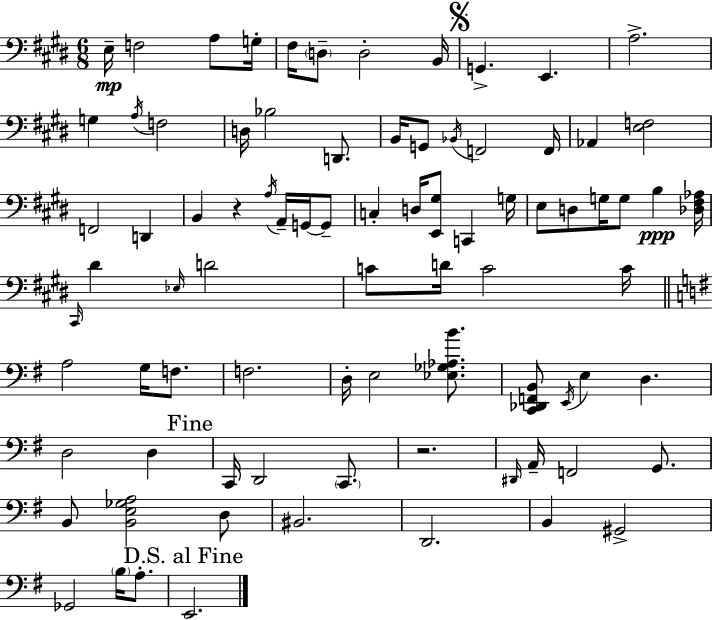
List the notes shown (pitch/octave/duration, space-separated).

E3/s F3/h A3/e G3/s F#3/s D3/e D3/h B2/s G2/q. E2/q. A3/h. G3/q {A3/s} F3/h D3/s Bb3/h D2/e. B2/s G2/e {Bb2/s} F2/h F2/s Ab2/q [E3,F3]/h F2/h D2/q B2/q R/q {A3/s} A2/s G2/s G2/e C3/q D3/s [E2,G#3]/e C2/q G3/s E3/e D3/e G3/s G3/e B3/q [Db3,F#3,Ab3]/s {C#2/s} D#4/q {Eb3/s} D4/h C4/e D4/s C4/h C4/s A3/h G3/s F3/e. F3/h. D3/s E3/h [Eb3,Gb3,Ab3,B4]/e. [C2,Db2,F2,B2]/e {E2/s} E3/q D3/q. D3/h D3/q C2/s D2/h C2/e. R/h. {D#2/s} A2/s F2/h G2/e. B2/e [B2,E3,Gb3,A3]/h D3/e B#2/h. D2/h. B2/q G#2/h Gb2/h B3/s A3/e. E2/h.